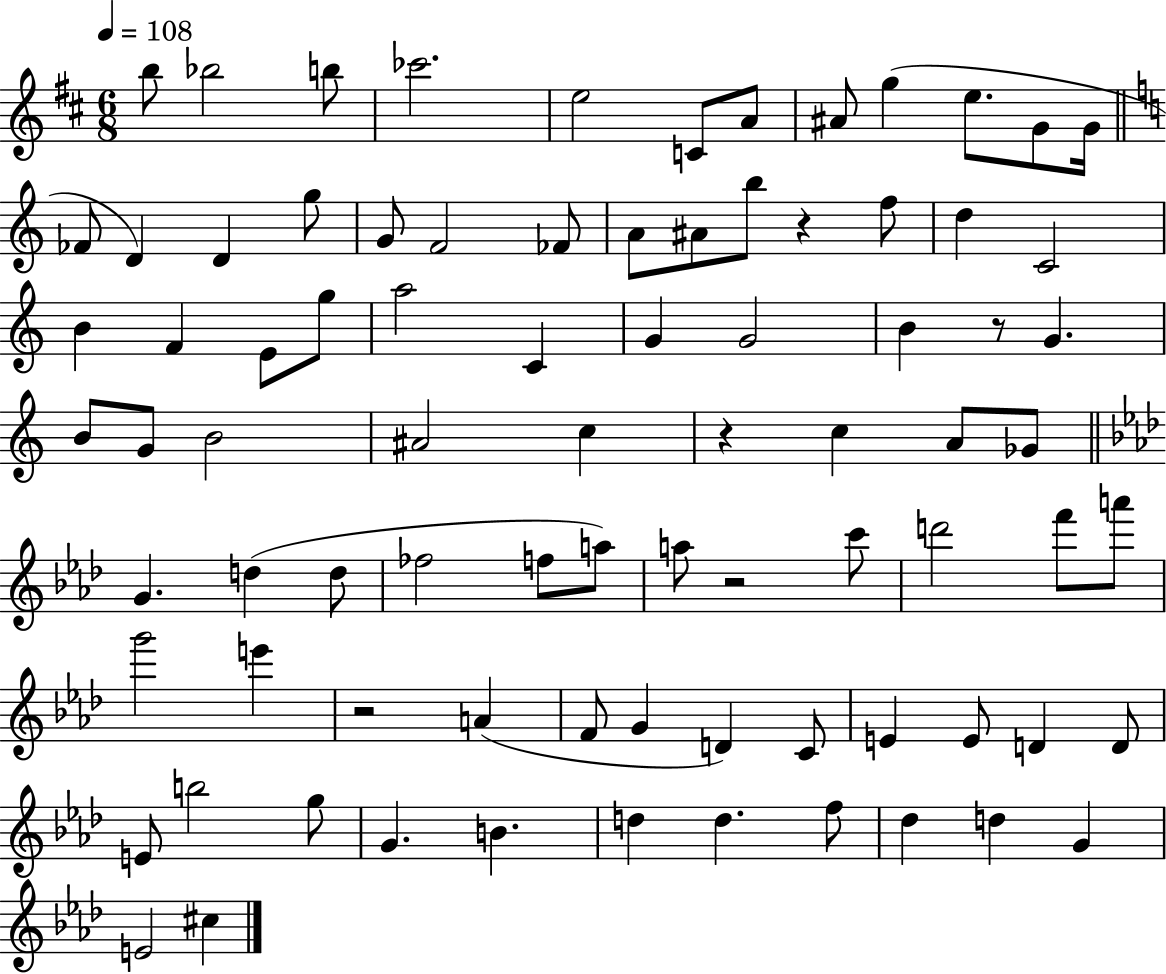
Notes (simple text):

B5/e Bb5/h B5/e Cb6/h. E5/h C4/e A4/e A#4/e G5/q E5/e. G4/e G4/s Fb4/e D4/q D4/q G5/e G4/e F4/h Fb4/e A4/e A#4/e B5/e R/q F5/e D5/q C4/h B4/q F4/q E4/e G5/e A5/h C4/q G4/q G4/h B4/q R/e G4/q. B4/e G4/e B4/h A#4/h C5/q R/q C5/q A4/e Gb4/e G4/q. D5/q D5/e Fb5/h F5/e A5/e A5/e R/h C6/e D6/h F6/e A6/e G6/h E6/q R/h A4/q F4/e G4/q D4/q C4/e E4/q E4/e D4/q D4/e E4/e B5/h G5/e G4/q. B4/q. D5/q D5/q. F5/e Db5/q D5/q G4/q E4/h C#5/q